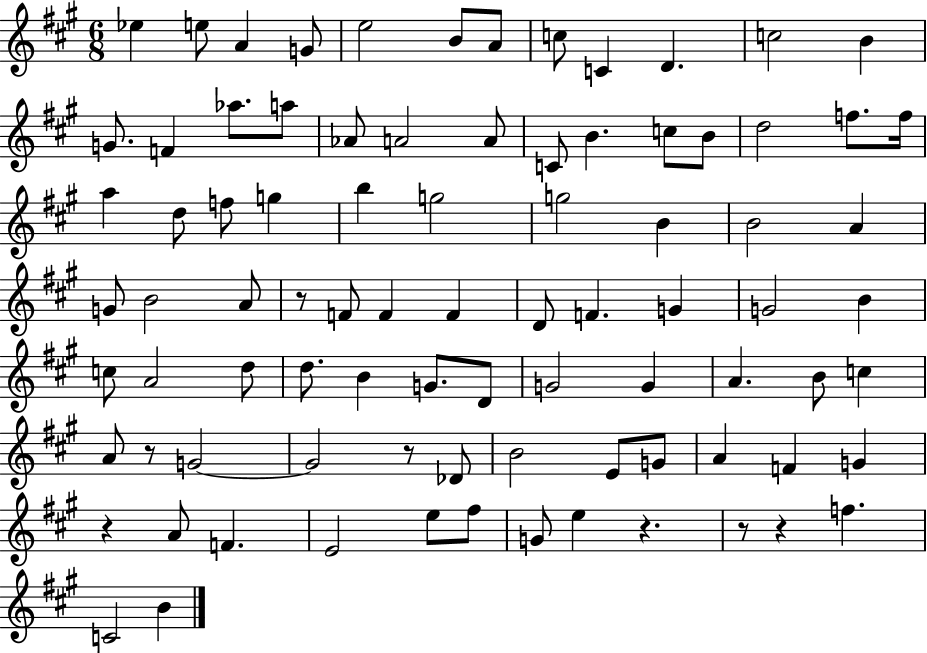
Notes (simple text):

Eb5/q E5/e A4/q G4/e E5/h B4/e A4/e C5/e C4/q D4/q. C5/h B4/q G4/e. F4/q Ab5/e. A5/e Ab4/e A4/h A4/e C4/e B4/q. C5/e B4/e D5/h F5/e. F5/s A5/q D5/e F5/e G5/q B5/q G5/h G5/h B4/q B4/h A4/q G4/e B4/h A4/e R/e F4/e F4/q F4/q D4/e F4/q. G4/q G4/h B4/q C5/e A4/h D5/e D5/e. B4/q G4/e. D4/e G4/h G4/q A4/q. B4/e C5/q A4/e R/e G4/h G4/h R/e Db4/e B4/h E4/e G4/e A4/q F4/q G4/q R/q A4/e F4/q. E4/h E5/e F#5/e G4/e E5/q R/q. R/e R/q F5/q. C4/h B4/q